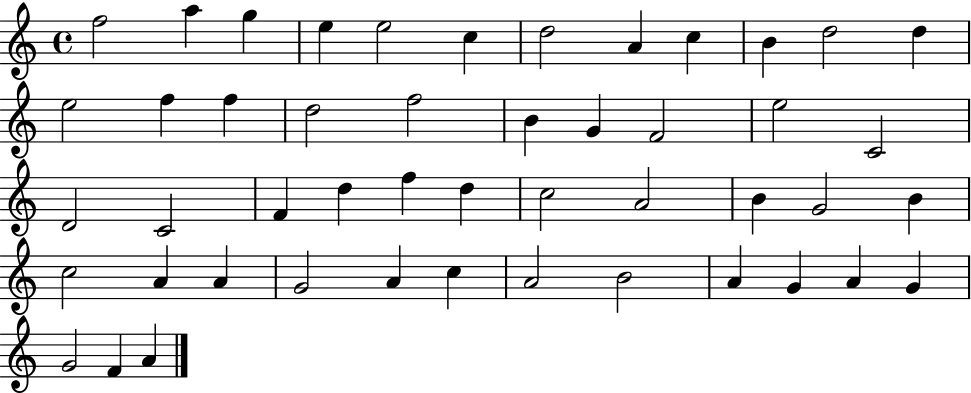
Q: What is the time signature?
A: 4/4